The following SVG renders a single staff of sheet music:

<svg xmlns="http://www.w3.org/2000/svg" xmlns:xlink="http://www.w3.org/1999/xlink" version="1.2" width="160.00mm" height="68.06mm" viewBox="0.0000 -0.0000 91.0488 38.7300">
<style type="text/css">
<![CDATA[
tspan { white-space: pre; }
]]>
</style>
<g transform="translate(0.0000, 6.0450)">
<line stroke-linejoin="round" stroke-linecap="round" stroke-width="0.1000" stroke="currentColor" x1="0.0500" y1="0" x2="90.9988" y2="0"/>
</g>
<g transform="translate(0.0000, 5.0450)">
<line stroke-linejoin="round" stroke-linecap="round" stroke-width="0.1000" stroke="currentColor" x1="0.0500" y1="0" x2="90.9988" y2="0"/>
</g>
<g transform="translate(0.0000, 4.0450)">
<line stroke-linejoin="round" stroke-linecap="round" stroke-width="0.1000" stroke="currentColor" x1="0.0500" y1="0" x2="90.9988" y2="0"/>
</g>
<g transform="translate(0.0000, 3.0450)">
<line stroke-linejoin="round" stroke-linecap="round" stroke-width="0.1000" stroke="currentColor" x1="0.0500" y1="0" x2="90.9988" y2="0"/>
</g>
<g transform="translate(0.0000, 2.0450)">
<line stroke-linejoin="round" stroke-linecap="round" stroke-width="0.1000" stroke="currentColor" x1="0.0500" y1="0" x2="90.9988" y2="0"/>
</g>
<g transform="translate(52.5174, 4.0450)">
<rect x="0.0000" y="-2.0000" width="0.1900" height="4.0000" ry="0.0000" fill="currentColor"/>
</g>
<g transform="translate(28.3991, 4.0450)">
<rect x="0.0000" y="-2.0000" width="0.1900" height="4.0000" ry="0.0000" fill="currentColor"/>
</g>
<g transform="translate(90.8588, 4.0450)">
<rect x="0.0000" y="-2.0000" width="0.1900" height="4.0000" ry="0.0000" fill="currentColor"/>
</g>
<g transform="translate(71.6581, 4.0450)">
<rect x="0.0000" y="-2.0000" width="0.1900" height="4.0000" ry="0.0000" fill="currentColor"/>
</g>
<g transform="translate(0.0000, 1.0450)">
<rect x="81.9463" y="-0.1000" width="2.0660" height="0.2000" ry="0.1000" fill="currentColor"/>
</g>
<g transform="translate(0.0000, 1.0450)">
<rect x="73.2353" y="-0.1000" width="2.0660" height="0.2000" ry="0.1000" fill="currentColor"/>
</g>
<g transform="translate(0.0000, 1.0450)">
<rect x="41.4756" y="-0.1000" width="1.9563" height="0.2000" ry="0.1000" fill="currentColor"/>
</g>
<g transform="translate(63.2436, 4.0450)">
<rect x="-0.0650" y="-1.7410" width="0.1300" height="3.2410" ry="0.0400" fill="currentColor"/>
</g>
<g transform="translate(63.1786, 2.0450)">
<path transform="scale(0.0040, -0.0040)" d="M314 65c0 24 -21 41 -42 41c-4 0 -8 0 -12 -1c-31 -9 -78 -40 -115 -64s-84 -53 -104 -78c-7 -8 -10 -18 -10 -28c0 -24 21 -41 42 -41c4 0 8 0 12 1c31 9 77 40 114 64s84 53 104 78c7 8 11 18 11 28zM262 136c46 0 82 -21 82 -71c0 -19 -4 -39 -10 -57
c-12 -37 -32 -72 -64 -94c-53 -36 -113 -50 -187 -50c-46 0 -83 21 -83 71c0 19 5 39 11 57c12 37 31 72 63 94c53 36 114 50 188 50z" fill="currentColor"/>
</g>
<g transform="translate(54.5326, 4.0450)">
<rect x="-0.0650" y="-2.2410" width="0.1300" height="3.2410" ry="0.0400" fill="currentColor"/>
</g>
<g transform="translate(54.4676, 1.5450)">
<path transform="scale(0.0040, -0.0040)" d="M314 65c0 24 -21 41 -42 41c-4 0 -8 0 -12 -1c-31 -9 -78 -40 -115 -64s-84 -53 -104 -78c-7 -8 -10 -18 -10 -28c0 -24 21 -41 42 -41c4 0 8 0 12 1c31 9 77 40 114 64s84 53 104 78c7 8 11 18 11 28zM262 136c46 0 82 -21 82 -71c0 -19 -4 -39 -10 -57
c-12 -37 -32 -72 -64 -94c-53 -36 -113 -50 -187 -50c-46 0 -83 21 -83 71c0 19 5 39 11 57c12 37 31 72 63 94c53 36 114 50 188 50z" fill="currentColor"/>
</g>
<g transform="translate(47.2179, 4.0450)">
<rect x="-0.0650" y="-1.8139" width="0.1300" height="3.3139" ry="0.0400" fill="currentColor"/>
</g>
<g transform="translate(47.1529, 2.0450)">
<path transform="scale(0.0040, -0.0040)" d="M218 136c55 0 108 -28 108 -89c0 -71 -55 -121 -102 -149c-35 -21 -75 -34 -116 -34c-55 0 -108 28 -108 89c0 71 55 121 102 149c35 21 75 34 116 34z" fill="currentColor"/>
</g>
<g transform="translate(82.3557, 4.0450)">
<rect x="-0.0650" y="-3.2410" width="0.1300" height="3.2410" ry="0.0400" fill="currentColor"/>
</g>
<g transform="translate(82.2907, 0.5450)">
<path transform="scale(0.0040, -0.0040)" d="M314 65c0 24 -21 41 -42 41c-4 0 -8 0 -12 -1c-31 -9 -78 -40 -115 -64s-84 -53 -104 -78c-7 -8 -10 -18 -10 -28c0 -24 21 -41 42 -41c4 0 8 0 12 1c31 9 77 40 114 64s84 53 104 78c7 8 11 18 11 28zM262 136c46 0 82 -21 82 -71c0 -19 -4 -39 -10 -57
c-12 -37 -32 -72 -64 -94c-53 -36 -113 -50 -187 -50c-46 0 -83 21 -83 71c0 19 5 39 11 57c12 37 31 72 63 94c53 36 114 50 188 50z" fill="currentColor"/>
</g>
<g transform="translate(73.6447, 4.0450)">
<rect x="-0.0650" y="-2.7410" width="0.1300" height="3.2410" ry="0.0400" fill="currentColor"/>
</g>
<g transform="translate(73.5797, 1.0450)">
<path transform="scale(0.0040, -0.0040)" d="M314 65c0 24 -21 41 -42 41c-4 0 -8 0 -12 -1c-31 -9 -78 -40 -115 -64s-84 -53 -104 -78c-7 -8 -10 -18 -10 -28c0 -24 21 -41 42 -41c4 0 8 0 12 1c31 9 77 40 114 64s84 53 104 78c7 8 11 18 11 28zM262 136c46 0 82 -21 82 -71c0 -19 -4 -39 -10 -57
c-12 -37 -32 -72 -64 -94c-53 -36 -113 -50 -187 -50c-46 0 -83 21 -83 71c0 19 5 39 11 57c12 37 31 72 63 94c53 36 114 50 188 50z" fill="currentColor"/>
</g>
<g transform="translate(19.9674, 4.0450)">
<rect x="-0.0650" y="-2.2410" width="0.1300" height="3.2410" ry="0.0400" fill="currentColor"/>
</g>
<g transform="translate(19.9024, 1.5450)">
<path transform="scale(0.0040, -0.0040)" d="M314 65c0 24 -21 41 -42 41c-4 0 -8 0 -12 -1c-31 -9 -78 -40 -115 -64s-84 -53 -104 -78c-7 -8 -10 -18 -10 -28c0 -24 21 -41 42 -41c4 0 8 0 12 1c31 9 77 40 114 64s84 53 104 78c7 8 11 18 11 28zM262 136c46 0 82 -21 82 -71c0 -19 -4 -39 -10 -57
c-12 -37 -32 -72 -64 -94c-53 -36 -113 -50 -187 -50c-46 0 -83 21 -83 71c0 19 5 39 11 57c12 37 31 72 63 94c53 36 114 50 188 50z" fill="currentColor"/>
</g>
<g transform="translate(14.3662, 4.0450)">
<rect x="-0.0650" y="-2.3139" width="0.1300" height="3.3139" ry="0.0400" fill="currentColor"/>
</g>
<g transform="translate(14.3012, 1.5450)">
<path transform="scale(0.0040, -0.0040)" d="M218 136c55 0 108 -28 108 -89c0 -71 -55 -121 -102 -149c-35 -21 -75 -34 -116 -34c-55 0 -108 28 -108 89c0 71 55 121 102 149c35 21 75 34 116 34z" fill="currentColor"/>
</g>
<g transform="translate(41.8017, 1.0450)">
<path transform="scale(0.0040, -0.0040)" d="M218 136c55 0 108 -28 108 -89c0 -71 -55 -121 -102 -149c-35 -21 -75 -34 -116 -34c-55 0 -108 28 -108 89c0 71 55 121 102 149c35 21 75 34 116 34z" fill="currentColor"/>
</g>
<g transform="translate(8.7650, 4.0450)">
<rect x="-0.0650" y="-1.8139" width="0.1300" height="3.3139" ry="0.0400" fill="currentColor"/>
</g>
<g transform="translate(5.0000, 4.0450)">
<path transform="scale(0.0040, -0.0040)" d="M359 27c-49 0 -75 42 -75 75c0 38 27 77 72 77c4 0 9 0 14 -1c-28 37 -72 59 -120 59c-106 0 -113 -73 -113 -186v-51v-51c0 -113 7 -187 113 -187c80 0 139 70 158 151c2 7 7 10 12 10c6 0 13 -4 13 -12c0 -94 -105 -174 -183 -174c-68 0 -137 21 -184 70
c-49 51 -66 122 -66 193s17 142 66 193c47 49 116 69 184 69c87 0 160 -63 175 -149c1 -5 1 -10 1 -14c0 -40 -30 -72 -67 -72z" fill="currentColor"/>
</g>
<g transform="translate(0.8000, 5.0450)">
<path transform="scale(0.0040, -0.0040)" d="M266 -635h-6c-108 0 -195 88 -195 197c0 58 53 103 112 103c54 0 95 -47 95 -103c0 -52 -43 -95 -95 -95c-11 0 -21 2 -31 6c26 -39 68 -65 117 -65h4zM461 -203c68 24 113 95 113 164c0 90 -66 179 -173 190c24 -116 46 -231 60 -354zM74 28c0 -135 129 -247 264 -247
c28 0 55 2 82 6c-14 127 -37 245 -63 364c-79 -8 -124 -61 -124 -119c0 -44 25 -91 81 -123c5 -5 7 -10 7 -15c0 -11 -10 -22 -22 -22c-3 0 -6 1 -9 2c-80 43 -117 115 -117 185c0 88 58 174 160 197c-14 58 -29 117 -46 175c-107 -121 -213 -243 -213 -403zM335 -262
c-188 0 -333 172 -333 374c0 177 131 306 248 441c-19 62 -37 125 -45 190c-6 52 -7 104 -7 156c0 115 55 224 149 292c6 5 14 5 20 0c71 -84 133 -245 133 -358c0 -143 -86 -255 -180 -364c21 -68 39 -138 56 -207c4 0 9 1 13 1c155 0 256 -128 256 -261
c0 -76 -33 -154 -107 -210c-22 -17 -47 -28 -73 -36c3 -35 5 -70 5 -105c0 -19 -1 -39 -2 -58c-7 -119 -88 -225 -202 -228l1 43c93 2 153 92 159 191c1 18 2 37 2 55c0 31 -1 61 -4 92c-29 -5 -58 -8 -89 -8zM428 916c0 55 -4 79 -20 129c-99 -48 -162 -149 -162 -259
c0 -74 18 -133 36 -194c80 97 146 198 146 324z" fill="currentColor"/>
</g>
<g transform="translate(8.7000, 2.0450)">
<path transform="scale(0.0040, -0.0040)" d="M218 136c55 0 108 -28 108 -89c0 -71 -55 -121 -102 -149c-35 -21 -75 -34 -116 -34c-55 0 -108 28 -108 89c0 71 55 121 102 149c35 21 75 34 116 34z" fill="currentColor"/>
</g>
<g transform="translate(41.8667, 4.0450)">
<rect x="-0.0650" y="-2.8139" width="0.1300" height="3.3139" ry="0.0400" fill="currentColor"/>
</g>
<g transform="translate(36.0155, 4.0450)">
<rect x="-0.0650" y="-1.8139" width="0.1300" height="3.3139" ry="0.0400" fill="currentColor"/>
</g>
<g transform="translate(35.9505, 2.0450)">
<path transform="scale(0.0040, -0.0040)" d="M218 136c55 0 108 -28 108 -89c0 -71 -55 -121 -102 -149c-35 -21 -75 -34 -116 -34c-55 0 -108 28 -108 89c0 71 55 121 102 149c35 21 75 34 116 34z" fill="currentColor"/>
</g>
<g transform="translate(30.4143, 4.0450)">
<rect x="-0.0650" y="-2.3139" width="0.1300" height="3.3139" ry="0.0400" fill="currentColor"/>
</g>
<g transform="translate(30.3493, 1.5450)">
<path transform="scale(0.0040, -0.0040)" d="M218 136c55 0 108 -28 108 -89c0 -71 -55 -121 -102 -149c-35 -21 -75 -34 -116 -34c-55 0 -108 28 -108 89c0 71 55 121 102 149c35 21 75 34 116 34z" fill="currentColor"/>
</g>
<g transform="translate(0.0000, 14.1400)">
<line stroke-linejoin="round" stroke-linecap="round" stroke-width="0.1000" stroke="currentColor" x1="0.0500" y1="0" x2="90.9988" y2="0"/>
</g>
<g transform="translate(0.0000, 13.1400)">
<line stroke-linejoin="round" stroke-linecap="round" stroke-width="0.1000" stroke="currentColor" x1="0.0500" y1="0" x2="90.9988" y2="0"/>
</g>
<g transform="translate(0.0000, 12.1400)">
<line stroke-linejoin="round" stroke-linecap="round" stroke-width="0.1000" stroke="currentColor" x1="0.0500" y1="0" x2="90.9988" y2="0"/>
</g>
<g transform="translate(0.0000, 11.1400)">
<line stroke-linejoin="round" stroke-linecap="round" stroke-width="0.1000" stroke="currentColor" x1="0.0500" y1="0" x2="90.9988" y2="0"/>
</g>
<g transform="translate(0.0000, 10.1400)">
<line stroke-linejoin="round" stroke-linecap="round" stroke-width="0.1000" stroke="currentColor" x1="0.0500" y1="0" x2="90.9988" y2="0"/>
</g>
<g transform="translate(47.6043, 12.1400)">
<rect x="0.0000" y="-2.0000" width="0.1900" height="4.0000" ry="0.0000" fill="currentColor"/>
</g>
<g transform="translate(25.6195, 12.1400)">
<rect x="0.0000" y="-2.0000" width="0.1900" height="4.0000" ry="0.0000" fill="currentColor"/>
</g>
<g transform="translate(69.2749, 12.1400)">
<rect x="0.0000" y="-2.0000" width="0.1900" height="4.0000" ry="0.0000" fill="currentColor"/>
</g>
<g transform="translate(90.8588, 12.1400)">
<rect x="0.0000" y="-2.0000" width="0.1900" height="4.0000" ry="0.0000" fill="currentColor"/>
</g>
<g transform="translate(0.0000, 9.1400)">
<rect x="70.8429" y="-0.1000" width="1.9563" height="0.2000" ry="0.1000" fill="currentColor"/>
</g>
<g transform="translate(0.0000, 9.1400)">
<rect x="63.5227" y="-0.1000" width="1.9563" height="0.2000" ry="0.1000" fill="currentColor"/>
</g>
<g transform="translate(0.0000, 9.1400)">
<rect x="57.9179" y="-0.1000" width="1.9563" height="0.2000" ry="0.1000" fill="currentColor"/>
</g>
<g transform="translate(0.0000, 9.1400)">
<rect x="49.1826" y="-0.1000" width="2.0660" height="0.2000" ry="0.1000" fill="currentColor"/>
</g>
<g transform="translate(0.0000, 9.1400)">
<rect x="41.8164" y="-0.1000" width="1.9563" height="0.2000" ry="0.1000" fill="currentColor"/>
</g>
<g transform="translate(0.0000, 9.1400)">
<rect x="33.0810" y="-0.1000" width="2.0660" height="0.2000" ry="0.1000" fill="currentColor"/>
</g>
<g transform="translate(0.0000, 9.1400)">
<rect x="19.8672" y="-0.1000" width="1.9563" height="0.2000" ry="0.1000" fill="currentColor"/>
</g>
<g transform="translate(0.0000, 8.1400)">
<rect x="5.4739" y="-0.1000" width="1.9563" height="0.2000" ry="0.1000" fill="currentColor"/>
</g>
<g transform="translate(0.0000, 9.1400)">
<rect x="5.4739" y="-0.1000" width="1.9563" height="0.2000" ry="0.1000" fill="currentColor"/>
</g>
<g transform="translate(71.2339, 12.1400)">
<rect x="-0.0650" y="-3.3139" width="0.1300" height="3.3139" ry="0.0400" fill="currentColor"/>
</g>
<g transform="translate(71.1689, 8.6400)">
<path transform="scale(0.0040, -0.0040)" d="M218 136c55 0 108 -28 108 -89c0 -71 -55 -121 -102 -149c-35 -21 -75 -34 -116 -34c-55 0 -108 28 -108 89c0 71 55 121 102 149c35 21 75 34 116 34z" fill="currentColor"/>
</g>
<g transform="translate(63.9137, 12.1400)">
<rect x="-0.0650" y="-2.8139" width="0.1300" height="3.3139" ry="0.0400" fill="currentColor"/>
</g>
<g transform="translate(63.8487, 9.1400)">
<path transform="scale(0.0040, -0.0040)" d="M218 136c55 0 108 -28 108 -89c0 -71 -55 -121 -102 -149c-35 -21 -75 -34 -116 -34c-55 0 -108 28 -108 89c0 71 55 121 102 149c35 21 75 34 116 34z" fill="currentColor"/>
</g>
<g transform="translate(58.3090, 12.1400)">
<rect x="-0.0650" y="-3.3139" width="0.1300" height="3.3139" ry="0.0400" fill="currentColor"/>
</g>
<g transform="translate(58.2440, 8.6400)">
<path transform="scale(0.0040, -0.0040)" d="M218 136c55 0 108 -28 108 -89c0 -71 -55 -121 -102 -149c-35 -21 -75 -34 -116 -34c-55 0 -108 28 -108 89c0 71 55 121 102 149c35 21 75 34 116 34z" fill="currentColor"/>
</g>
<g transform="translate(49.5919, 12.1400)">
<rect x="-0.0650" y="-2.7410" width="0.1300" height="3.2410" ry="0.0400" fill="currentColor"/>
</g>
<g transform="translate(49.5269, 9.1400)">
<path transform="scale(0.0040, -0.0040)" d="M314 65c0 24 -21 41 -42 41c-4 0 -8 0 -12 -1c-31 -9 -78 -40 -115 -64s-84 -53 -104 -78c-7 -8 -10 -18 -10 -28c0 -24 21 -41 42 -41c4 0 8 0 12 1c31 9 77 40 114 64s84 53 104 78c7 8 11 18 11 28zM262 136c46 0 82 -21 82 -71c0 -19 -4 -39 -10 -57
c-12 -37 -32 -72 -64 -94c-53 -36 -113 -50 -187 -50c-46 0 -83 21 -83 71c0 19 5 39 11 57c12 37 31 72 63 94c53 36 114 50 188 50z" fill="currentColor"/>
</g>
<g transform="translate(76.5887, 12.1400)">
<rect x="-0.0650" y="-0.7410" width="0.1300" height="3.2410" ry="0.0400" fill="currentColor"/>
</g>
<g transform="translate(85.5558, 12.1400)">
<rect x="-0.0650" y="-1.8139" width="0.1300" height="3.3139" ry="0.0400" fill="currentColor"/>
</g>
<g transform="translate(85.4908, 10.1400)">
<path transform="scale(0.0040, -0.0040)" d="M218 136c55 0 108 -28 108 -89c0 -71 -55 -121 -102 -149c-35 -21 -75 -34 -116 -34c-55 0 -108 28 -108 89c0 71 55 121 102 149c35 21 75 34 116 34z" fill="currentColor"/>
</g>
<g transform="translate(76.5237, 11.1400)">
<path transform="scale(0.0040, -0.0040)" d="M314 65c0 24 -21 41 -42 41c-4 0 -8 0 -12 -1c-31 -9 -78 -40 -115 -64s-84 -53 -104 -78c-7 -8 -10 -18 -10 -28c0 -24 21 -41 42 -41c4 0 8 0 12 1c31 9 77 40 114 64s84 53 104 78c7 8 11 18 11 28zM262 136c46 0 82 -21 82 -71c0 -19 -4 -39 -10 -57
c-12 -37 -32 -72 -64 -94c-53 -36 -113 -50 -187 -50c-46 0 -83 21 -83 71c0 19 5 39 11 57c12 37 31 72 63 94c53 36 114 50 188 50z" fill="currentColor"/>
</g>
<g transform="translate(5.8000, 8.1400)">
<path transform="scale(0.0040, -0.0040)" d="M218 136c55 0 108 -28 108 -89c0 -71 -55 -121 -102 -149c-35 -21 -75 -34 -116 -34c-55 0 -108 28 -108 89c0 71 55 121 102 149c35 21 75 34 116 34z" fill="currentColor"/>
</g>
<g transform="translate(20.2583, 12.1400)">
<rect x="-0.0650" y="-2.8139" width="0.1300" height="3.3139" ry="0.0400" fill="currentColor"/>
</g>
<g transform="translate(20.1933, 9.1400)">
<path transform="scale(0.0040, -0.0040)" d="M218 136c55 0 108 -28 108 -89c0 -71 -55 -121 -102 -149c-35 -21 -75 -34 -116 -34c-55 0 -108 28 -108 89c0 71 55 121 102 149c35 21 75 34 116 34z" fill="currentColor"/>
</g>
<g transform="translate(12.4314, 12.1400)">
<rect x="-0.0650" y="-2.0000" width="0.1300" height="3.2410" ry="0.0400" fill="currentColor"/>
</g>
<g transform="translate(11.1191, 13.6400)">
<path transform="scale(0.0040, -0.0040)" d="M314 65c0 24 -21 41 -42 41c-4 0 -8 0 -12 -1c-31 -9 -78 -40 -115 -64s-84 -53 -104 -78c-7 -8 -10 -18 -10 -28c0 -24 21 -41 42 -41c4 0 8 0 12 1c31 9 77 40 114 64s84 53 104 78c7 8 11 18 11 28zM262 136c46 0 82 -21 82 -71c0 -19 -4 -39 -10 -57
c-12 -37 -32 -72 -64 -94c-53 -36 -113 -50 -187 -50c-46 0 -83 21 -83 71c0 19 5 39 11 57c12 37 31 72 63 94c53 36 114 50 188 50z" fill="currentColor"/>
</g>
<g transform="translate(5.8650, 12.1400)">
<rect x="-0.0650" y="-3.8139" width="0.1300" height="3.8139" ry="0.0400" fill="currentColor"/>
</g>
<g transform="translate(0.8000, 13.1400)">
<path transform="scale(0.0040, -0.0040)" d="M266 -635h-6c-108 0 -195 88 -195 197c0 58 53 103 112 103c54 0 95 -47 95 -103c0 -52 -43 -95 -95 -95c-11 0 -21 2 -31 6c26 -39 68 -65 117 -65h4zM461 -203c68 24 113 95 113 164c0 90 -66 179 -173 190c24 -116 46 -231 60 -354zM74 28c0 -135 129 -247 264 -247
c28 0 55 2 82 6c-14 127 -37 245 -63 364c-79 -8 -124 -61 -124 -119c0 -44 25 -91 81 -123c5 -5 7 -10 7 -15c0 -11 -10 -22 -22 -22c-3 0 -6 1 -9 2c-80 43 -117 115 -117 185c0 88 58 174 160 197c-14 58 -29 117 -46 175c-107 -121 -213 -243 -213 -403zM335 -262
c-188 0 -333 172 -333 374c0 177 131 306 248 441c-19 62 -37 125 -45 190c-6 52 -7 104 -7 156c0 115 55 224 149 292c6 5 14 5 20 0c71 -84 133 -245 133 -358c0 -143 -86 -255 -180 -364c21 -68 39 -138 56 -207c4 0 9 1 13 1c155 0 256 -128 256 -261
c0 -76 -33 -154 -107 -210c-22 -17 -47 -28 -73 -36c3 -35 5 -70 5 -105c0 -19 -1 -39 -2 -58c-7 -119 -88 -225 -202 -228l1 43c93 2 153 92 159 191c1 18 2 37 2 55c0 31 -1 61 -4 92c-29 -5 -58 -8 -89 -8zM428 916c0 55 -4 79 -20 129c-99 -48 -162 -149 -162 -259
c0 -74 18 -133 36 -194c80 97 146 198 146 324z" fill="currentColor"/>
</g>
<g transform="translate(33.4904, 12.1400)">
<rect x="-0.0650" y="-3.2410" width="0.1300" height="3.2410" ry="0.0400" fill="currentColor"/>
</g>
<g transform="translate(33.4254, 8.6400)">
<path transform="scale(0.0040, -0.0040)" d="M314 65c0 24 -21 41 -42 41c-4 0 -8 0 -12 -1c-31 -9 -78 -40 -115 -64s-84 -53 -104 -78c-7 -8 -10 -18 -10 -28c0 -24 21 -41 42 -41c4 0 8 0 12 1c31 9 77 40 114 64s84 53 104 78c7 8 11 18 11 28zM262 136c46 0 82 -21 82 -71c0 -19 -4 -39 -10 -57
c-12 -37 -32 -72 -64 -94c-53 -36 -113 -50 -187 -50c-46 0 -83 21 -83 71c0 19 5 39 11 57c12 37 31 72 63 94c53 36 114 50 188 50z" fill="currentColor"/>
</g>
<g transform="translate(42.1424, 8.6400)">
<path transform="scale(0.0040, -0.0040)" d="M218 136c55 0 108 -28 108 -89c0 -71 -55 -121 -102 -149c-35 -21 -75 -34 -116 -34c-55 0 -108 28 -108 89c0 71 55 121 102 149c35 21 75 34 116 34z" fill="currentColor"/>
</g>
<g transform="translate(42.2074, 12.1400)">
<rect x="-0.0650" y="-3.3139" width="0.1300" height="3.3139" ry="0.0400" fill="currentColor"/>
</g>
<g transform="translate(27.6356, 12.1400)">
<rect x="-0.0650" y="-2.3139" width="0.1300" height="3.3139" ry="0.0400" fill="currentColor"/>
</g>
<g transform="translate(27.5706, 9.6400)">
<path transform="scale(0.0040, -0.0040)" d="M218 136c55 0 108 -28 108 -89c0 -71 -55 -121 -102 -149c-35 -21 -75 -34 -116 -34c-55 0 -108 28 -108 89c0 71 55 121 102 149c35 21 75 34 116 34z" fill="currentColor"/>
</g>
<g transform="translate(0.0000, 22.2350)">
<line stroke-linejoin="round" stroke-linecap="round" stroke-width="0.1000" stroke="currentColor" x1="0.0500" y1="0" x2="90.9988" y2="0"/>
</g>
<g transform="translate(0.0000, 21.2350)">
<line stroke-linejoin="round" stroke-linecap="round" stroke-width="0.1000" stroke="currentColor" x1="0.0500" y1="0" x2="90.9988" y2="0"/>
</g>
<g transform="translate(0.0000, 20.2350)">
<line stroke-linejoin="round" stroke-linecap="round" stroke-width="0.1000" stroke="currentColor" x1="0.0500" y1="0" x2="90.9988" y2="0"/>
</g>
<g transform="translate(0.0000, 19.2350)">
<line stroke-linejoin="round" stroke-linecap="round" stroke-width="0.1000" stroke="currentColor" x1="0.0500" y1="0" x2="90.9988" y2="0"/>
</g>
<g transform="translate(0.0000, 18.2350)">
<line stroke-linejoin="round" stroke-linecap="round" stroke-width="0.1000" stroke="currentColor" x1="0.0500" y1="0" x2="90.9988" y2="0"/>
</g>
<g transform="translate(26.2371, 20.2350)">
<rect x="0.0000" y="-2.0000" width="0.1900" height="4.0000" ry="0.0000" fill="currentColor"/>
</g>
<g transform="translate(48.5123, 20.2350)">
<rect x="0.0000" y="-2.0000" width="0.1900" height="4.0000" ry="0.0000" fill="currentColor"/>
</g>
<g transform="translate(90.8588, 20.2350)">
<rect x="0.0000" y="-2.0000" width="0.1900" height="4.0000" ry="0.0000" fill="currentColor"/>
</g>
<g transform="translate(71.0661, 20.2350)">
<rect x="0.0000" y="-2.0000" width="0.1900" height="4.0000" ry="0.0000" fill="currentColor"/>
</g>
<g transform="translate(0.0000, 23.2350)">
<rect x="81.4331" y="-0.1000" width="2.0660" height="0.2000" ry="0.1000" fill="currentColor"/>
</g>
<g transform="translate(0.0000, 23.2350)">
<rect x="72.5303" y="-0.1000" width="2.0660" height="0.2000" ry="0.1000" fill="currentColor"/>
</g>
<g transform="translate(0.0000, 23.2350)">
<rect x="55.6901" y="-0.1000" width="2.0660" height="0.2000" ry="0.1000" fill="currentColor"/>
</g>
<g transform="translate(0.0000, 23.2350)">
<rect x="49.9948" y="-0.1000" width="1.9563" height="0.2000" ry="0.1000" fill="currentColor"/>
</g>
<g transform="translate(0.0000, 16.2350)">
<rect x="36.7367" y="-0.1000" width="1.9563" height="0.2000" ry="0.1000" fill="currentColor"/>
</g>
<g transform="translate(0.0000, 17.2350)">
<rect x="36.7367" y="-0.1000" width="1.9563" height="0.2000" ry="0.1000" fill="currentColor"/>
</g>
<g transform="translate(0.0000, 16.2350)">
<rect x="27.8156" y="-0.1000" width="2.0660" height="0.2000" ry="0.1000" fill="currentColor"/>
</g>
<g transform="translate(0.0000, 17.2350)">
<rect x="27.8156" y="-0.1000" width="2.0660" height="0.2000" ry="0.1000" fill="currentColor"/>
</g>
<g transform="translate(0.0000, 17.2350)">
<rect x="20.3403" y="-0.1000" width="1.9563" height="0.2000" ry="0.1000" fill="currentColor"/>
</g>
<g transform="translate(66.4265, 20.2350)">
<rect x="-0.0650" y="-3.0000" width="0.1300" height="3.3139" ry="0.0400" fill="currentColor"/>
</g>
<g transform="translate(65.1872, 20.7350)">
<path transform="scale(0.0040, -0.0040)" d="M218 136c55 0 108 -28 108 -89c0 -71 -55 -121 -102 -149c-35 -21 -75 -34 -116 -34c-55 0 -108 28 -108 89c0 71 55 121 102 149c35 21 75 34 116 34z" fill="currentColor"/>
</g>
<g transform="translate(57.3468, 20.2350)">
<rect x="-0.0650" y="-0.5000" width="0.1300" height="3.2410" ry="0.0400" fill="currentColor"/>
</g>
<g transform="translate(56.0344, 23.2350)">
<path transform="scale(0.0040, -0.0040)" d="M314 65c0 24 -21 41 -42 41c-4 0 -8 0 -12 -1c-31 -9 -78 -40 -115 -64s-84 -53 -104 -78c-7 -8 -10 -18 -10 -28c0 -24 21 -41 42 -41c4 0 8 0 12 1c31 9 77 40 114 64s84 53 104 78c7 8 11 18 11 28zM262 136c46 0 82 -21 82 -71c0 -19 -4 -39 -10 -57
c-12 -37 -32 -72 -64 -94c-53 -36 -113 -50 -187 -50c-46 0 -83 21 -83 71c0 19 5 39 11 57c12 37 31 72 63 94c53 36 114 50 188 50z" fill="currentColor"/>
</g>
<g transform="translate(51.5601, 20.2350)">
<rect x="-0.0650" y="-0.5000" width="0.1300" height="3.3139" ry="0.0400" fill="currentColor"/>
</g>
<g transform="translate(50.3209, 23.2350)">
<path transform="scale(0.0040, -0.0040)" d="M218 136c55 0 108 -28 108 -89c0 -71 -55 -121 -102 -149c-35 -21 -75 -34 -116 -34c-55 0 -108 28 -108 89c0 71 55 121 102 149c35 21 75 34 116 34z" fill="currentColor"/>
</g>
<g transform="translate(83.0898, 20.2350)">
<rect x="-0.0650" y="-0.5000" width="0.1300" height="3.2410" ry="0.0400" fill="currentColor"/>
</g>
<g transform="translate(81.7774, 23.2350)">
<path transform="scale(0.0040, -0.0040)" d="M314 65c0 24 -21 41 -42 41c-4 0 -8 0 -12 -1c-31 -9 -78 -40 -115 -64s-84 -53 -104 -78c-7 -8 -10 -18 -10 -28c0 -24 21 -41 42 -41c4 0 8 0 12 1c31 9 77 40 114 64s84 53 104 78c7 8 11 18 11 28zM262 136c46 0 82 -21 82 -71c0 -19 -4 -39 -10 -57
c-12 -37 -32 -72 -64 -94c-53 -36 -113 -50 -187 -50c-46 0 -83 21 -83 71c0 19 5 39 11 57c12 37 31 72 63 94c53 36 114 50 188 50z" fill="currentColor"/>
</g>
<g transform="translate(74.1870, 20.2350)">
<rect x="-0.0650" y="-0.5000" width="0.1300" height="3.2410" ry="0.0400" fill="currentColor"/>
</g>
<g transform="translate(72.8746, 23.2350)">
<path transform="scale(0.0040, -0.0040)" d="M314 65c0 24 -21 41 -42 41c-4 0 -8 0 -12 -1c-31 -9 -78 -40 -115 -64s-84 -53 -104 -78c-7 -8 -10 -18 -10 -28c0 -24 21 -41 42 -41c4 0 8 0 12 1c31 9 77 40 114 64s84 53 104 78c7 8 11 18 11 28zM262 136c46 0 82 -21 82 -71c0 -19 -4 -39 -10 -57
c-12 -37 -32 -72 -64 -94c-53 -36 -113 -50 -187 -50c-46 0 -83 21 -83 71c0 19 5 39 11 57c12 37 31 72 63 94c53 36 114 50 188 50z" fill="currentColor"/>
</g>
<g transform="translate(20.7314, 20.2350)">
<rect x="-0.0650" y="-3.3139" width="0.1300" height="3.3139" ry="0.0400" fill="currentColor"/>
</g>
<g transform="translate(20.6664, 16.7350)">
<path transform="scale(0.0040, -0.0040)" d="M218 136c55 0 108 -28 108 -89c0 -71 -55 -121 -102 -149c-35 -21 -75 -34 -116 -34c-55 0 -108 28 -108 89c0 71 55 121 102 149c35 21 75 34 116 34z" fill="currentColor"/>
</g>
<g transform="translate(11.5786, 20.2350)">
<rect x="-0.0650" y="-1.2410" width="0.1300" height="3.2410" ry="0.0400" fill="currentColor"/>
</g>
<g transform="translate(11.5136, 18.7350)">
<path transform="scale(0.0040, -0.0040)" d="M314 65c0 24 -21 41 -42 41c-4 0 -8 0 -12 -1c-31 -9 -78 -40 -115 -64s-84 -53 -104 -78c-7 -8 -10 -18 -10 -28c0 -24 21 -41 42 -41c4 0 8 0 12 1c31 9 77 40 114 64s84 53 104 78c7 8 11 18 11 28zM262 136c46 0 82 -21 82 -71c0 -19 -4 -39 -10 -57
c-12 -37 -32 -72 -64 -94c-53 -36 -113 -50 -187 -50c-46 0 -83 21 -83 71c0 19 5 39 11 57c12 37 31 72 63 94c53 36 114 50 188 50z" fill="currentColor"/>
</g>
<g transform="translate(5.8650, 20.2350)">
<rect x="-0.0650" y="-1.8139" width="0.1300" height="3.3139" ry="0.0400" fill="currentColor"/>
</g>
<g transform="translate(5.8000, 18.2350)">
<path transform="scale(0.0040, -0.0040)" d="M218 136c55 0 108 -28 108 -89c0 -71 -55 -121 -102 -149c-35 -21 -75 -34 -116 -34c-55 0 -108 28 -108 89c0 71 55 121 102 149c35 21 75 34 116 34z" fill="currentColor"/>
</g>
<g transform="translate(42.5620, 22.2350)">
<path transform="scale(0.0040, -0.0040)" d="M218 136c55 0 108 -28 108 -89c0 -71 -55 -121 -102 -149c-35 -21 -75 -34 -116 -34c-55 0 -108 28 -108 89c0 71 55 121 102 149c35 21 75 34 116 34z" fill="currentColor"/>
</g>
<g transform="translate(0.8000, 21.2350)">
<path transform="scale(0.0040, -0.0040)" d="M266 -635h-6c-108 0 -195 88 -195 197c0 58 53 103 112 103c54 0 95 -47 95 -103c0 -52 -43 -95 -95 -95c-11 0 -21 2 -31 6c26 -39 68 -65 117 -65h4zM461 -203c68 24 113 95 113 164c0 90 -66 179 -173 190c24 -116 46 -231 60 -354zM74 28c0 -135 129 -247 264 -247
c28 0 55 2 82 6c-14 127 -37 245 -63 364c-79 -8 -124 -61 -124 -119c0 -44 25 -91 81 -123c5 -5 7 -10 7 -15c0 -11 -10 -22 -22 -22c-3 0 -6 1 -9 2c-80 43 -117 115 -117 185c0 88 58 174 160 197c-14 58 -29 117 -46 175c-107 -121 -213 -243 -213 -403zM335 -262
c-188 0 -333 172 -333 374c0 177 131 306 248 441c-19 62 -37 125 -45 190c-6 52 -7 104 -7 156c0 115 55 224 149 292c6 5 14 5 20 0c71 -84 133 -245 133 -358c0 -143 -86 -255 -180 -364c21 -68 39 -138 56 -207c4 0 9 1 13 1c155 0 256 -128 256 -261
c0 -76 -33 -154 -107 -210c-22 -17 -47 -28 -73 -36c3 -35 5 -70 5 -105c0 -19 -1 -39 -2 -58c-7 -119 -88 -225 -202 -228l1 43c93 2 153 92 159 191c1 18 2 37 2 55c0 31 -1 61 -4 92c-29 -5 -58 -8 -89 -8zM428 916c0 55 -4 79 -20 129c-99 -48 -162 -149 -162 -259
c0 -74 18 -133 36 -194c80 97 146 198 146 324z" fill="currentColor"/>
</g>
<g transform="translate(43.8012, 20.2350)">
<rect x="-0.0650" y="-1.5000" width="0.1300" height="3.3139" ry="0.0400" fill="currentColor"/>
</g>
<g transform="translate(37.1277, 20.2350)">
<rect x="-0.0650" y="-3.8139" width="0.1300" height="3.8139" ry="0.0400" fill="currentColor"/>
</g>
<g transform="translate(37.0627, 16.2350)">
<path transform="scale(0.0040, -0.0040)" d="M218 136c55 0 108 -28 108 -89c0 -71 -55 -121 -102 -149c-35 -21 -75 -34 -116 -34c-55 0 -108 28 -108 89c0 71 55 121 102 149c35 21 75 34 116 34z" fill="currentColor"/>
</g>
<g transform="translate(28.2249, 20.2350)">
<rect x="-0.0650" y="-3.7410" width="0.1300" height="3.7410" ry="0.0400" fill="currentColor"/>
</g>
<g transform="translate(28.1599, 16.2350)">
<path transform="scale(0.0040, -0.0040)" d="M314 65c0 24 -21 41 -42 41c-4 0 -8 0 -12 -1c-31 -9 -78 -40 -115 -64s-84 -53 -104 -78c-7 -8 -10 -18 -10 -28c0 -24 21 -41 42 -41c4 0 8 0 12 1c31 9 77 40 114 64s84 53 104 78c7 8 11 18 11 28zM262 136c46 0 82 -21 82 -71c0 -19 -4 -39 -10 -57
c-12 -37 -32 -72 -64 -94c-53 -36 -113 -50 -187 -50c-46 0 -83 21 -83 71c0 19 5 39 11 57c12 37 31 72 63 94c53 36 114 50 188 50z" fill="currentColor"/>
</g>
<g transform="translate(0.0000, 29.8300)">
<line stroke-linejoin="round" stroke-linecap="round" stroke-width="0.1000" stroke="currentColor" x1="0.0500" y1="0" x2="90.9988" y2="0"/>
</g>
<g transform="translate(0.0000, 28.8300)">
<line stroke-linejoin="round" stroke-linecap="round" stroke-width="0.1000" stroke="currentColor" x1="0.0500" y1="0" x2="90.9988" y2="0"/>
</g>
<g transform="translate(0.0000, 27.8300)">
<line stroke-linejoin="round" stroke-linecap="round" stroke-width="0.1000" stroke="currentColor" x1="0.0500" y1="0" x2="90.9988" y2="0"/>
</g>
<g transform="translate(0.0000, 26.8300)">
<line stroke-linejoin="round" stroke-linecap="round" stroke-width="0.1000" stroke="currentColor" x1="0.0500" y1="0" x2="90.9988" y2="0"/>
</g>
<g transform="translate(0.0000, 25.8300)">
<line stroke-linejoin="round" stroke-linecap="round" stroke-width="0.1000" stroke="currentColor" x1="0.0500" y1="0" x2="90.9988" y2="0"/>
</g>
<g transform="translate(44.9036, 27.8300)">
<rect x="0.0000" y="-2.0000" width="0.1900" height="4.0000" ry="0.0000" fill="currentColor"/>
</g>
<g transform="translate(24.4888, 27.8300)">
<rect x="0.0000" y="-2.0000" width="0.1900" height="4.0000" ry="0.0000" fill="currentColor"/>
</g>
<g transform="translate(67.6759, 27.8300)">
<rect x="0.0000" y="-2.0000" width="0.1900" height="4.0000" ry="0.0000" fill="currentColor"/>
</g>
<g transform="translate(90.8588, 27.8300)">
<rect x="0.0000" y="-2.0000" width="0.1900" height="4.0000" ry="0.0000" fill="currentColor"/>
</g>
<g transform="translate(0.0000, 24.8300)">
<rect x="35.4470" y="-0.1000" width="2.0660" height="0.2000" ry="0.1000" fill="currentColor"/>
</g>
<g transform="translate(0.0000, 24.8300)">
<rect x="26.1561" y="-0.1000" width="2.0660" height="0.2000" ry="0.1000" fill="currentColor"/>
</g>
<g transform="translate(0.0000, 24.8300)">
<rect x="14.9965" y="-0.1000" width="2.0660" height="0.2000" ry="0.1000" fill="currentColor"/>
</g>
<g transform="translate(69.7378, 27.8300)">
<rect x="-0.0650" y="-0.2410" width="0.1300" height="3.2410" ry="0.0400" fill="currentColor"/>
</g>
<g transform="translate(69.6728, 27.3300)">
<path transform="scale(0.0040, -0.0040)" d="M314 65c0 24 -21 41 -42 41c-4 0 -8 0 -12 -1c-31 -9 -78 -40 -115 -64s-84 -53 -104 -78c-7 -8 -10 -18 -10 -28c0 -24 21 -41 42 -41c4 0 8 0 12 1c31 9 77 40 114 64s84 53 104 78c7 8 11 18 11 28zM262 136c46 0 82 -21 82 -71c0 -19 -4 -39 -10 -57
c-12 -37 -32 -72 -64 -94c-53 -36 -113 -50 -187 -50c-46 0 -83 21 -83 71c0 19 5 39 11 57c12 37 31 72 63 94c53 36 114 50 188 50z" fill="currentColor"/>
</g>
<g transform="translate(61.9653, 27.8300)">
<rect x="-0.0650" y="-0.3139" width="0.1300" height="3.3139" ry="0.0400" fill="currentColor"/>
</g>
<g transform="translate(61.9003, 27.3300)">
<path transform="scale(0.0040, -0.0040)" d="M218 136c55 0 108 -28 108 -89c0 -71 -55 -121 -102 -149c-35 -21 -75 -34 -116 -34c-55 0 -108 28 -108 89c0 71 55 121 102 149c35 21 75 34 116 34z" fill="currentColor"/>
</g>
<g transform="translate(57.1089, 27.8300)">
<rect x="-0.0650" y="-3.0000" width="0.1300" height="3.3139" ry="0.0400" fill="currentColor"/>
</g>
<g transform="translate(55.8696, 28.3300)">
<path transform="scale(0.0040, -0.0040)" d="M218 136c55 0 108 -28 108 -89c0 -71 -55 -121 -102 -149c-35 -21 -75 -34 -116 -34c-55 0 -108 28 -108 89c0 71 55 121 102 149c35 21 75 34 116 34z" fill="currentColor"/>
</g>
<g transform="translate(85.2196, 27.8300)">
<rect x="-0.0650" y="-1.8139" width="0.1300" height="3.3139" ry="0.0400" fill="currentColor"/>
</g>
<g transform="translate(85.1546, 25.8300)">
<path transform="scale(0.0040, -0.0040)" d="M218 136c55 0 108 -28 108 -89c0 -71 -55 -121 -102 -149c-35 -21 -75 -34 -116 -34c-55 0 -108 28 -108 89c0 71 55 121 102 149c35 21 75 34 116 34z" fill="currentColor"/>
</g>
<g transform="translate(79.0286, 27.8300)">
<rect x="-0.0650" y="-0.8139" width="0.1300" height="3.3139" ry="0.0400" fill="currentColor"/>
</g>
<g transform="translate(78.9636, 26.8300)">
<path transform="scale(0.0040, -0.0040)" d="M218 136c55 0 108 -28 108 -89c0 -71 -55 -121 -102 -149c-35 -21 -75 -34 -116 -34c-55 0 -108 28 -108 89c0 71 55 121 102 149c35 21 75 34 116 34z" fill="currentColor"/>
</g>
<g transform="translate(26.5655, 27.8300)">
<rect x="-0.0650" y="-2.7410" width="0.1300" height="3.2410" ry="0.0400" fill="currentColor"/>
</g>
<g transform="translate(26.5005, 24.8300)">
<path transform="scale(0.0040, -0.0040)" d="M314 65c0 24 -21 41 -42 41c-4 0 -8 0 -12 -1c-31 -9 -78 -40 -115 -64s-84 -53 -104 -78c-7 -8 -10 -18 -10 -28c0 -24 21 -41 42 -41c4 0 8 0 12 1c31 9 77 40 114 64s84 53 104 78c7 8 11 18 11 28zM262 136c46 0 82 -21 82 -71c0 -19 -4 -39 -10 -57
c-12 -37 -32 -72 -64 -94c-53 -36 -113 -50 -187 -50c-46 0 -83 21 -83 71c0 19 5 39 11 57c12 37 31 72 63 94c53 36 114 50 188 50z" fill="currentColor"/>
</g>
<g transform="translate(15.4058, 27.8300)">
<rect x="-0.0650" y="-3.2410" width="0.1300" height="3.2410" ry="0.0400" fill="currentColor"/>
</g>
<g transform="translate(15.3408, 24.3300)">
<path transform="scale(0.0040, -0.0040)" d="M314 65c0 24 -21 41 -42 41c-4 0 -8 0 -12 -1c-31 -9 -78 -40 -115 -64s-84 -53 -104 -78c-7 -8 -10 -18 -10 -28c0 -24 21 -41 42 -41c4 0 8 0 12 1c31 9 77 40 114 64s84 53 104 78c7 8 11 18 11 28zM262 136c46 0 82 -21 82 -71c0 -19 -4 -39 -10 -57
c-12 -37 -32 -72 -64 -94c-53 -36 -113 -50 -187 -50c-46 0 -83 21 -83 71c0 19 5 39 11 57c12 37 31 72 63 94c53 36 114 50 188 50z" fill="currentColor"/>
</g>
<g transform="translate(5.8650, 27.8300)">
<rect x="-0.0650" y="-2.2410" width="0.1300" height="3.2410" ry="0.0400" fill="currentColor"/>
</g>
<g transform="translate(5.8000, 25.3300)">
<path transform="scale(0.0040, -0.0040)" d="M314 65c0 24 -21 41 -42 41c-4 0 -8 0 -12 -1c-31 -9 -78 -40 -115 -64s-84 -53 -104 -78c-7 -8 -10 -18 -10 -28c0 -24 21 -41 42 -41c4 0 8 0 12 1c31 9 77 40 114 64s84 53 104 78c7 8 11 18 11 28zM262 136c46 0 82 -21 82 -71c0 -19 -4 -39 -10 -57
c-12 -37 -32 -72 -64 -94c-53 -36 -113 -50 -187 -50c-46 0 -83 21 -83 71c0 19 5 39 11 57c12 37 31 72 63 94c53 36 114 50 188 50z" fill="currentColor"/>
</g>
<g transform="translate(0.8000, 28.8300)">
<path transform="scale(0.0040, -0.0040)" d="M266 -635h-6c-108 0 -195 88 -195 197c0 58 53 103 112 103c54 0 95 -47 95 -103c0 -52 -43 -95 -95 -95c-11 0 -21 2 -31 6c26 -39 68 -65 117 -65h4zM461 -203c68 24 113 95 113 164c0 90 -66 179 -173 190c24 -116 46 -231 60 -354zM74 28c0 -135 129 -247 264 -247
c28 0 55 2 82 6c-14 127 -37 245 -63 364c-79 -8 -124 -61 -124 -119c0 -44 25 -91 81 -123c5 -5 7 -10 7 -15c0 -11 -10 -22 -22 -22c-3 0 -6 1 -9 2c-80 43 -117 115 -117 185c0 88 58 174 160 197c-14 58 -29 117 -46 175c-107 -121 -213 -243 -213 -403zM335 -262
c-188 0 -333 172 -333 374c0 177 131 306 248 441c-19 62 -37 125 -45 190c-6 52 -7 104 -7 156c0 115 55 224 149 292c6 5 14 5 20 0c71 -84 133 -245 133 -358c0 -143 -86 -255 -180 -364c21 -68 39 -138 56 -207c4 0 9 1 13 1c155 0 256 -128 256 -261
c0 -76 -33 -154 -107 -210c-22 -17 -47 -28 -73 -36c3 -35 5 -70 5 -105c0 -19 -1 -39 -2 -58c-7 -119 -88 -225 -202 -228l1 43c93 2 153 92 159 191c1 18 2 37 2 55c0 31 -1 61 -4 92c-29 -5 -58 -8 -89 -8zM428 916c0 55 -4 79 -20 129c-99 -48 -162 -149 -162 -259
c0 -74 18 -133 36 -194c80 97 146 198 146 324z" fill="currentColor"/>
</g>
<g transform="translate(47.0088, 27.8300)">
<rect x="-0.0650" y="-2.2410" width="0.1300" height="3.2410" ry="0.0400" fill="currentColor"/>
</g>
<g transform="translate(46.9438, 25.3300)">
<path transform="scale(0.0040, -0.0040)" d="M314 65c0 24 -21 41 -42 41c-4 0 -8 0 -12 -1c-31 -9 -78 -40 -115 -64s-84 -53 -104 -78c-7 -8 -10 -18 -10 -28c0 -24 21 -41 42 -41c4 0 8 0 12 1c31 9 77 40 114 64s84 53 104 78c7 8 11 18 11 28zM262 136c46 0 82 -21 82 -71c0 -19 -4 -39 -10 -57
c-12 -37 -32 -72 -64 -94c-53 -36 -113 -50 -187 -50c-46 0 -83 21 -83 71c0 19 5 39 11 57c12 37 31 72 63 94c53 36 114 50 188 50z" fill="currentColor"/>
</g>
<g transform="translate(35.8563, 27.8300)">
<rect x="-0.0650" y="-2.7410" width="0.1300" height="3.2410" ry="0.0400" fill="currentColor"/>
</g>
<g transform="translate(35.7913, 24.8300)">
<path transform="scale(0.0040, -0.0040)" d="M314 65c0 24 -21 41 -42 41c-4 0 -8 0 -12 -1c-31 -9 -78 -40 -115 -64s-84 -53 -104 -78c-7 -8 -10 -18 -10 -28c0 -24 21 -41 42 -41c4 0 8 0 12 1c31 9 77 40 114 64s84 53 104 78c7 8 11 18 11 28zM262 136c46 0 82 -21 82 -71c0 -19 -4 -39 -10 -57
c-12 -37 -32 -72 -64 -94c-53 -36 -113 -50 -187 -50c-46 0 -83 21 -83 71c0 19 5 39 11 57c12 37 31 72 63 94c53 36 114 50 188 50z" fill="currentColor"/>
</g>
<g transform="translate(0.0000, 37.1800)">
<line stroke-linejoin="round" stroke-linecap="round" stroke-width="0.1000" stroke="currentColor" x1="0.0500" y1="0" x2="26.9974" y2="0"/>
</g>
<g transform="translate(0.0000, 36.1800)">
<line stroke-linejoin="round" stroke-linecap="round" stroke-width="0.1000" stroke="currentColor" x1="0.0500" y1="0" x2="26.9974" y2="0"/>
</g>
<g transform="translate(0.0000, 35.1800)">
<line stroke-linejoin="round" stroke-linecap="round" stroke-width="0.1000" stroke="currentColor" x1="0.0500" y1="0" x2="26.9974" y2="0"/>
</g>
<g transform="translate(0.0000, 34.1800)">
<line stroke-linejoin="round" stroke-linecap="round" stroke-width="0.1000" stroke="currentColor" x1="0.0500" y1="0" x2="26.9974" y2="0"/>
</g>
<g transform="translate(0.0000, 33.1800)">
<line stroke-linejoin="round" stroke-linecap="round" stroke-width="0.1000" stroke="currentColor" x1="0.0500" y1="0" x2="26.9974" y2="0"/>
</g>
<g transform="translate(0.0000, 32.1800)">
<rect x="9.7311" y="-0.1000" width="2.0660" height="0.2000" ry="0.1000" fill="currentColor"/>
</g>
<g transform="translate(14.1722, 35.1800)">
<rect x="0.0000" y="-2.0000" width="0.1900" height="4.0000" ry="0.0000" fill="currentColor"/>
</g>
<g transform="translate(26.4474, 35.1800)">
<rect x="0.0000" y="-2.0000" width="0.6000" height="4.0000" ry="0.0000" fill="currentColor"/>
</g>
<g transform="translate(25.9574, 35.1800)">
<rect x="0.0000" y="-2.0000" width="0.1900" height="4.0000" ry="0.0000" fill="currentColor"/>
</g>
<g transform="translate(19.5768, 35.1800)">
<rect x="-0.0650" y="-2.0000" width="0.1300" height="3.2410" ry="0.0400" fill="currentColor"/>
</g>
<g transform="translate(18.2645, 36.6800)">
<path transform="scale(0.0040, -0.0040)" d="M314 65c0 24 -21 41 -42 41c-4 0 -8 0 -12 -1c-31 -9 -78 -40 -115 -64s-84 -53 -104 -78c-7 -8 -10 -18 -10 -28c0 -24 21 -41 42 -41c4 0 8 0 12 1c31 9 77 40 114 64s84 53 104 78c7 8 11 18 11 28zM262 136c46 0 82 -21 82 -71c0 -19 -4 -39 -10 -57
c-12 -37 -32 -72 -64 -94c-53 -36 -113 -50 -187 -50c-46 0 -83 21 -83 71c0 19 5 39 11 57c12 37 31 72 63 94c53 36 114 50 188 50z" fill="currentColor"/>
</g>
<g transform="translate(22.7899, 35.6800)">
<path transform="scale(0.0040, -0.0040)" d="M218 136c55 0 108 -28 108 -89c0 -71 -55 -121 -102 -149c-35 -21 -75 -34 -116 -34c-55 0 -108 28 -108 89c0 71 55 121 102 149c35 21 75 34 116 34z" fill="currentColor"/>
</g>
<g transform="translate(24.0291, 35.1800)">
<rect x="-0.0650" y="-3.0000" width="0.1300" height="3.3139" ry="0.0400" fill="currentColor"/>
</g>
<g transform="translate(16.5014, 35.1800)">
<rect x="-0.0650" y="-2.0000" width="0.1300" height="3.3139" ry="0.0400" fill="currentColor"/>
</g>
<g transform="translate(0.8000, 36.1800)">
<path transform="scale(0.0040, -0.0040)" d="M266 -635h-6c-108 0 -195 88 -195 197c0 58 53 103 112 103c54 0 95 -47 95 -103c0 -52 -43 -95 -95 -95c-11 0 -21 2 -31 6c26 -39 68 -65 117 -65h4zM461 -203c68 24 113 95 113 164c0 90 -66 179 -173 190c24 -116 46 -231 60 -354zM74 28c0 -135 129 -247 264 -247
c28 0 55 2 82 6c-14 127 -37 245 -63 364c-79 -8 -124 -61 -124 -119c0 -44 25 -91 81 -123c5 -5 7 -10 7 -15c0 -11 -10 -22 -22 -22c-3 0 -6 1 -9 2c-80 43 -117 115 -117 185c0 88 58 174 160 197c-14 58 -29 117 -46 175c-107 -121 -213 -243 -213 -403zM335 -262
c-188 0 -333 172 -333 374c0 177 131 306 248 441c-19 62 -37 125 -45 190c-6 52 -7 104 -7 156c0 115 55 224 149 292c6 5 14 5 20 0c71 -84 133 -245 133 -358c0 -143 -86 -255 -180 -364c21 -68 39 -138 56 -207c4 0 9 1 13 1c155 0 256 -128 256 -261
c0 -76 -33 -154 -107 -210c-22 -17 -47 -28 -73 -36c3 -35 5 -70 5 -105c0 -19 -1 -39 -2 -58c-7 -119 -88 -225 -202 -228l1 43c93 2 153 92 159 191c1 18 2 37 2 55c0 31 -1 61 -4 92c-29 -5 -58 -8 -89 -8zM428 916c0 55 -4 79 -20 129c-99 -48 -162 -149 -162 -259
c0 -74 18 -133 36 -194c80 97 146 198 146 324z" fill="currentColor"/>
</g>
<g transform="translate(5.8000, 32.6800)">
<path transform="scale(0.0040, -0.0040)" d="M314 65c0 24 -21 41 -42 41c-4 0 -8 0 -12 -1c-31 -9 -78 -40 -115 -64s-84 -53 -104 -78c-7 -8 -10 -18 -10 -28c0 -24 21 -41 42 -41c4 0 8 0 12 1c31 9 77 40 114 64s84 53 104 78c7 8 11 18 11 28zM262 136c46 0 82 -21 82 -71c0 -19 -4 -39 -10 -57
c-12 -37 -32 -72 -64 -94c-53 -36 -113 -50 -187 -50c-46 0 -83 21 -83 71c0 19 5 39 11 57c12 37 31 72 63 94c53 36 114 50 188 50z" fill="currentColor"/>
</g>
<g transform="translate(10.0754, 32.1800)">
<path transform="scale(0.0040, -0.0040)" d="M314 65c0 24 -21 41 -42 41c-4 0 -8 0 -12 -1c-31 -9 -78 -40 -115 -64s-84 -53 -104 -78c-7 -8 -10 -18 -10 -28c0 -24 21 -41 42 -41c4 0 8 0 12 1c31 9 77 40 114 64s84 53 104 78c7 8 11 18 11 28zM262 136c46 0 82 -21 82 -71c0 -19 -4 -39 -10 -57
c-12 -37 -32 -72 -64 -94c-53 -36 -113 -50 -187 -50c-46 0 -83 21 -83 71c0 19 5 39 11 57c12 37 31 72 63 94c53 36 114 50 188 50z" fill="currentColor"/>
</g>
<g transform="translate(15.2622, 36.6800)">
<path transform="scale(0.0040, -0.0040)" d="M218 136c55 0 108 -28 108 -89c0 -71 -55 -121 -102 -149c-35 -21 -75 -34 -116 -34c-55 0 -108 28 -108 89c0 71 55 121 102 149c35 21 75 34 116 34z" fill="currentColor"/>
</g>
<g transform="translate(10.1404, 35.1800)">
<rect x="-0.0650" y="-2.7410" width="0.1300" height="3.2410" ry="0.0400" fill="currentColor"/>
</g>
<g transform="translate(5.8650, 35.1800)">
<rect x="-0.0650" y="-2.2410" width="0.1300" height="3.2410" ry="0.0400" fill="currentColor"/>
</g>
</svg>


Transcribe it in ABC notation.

X:1
T:
M:C
L:1/8
K:C
f2 g2 g4 | g2 f2 a2 f2 | g4 f4 | a4 b4 |
c'2 F4 a2 | g2 b4 b2 | a4 b2 a2 | b2 d4 f2 |
f2 e4 b2 | c'4 c'2 E2 | C2 C4 A2 | C4 C4 |
g4 b4 | a4 a4 | g4 A2 c2 | c4 d2 f2 |
g4 a4 | F2 F4 A2 |]